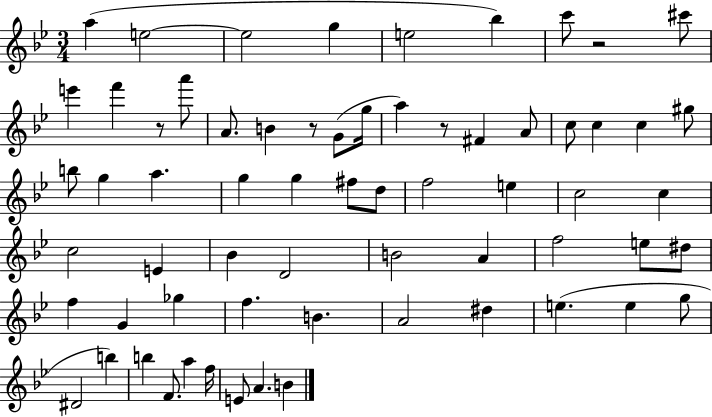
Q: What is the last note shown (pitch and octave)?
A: B4